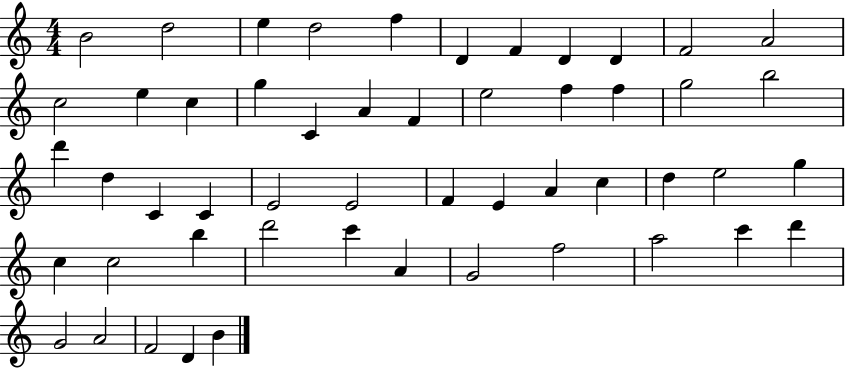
B4/h D5/h E5/q D5/h F5/q D4/q F4/q D4/q D4/q F4/h A4/h C5/h E5/q C5/q G5/q C4/q A4/q F4/q E5/h F5/q F5/q G5/h B5/h D6/q D5/q C4/q C4/q E4/h E4/h F4/q E4/q A4/q C5/q D5/q E5/h G5/q C5/q C5/h B5/q D6/h C6/q A4/q G4/h F5/h A5/h C6/q D6/q G4/h A4/h F4/h D4/q B4/q